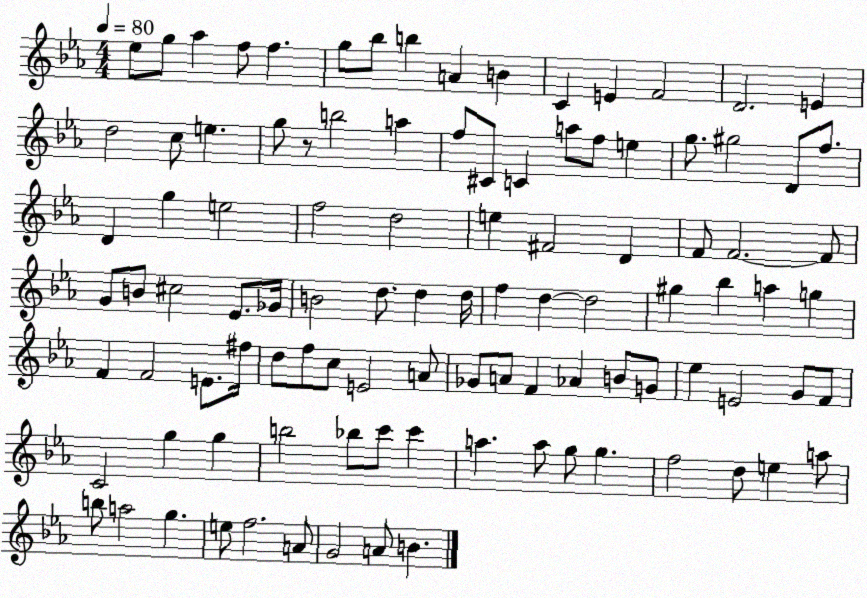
X:1
T:
M:4/4
L:1/8
Q:1/4=80
K:Eb
e g a2 f f3 | g b =b2 =A2 =B2 | C2 =E2 F4 | D6 =E2 |
d4 c =e3 | g z =b4 =a2 | f ^C =C2 =a f =e2 | g3/2 ^g4 D f3/2 |
D2 g2 =e4 | f4 d4 | =e2 ^F4 D2 | F F6- F |
G =B ^c4 E3/2 _G/2 | =B4 d3/2 d2 d/2 | f2 d2- d4 | ^g2 b2 =a2 =g2 |
F2 F4 =E3/2 ^f/2 | d f c =E4 =A | _G =A F2 _A2 =B =G | e2 =E4 G F |
C4 g2 g2 | =b4 _b c' c'2 | =a3 =a g g3 | f4 d =e2 =a |
=b =a4 g3 | =e f6 =A | G4 =A =B3 |]